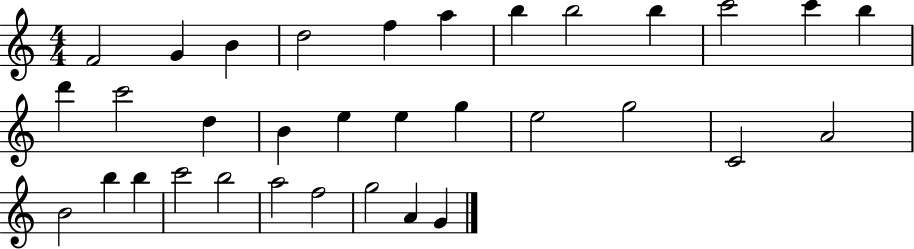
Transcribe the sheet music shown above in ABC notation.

X:1
T:
M:4/4
L:1/8
K:C
F4 G2 B2 | d4 f2 a2 | b2 b4 b2 | c'4 c'2 b2 |
d'2 c'4 d2 | B2 e2 e2 g2 | e4 g4 | C4 A4 |
B4 b2 b2 | c'4 b4 | a4 f4 | g4 A2 G2 |]